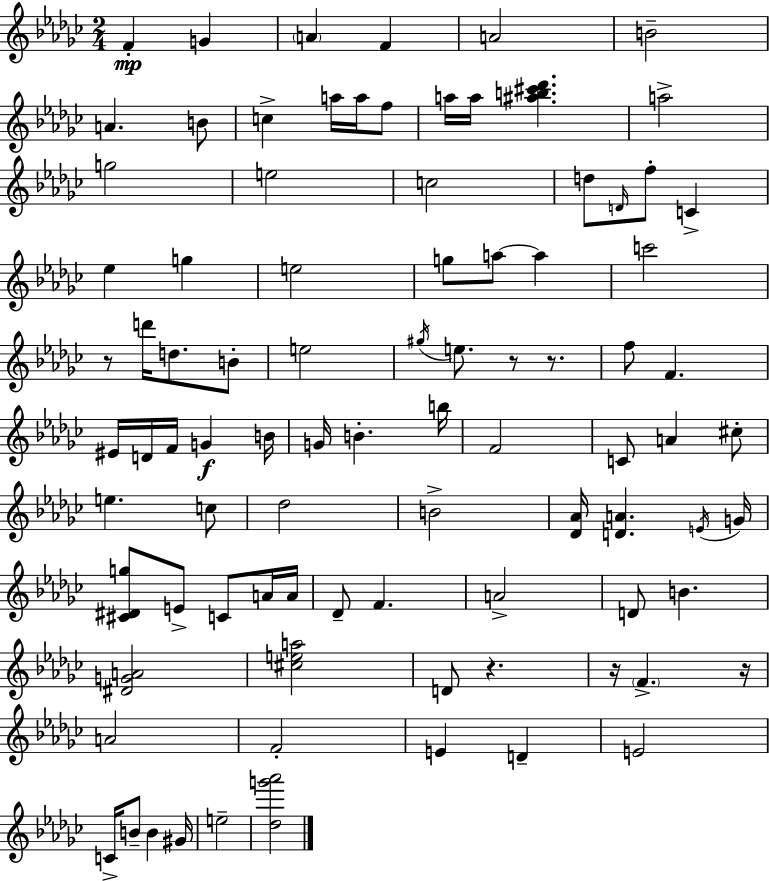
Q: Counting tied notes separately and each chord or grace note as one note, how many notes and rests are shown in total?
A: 89